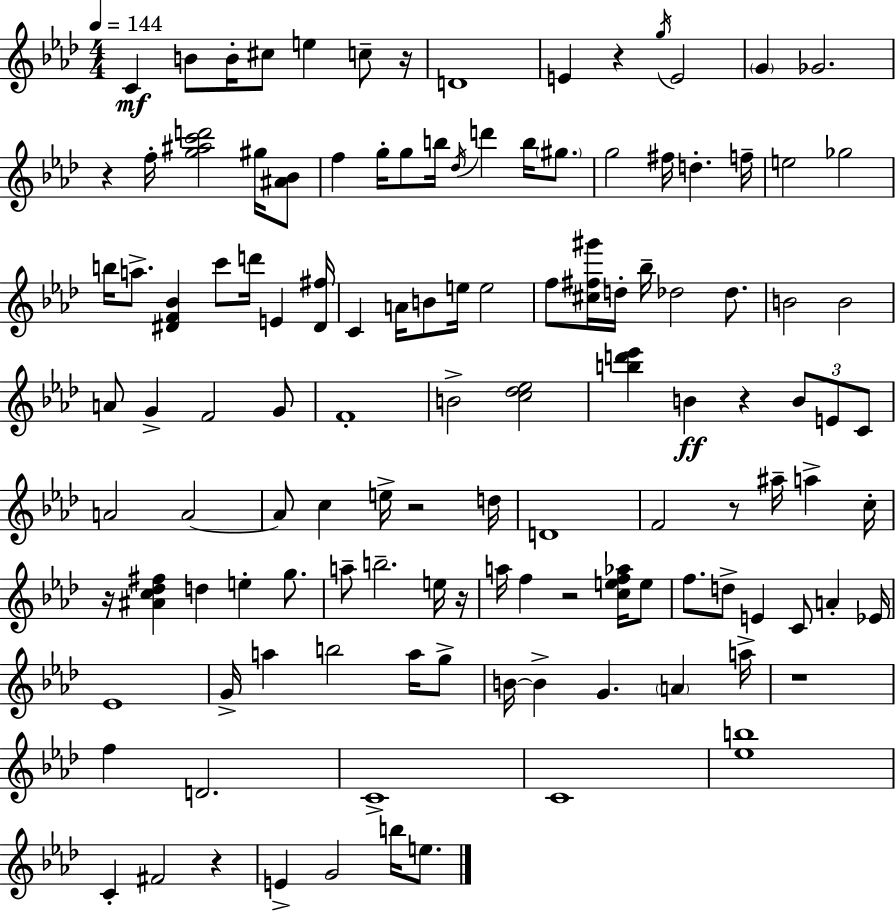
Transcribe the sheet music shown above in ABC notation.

X:1
T:
M:4/4
L:1/8
Q:1/4=144
K:Fm
!mf!C2 =B .=B/2 ^c =e2 !tenuto!=c z/2 | =D8 | =E2 z2 {/g/2} =E4 | G2 _G6 |
z2 .f/2 [g^ac'=d']4 ^g/2 [^AB] | f2 .g/2 g =b/2 {/d/2} =d'2 =b/2 ^g3/2 | g4 ^f/2 .=d3 !tenuto!=f/2 | =e4 _g4 |
=b/2 !accent!=a3/2 [^DF_B]2 c' =d'/2 =E2 [^D^f]/2 | C2 =A/2 =B =e/2 =e4 | f [^c^f^g']/2 .=d/2 !tenuto!b/2 _d4 _d3/2 | =B4 =B4 |
=A !accent!G2 F4 G | .F8 | !accent!=B4 [cde]4 | [=b=d'e']2 !ff!=B2 z2 (3=B =E C |
=A4 =A4- | =A c2 !accent!=e/2 z4 =d/2 | =D8 | F4 z !tenuto!^a/2 !accent!=a2 .c/2 |
z/2 [^Acd^f]2 =d2 .=e2 g3/2 | !tenuto!=a !tenuto!=b6 =e/2 z/2 | =a/2 f2 z4 [c=ef_a]/2 =e | f3/2 !accent!=d =E2 C .=A2 _E/2 |
E8 | !accent!G/2 =a2 =b4 =a/2 !accent!g | =B/2- !accent!=B2 G3 =A2 !accent!=a/2 | z8 |
f2 =D6 | !accent!C8 | C8 | [e=b]8 |
.C2 ^F4 z2 | !accent!=E2 G4 =b/2 =e3/2 |]